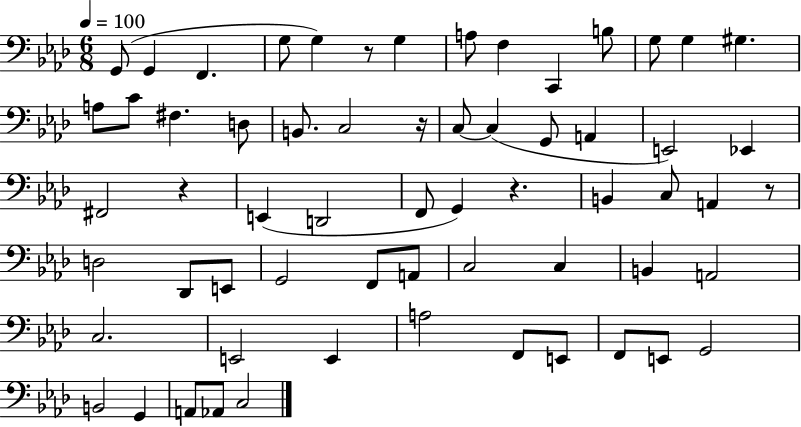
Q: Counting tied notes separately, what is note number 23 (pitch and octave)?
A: A2